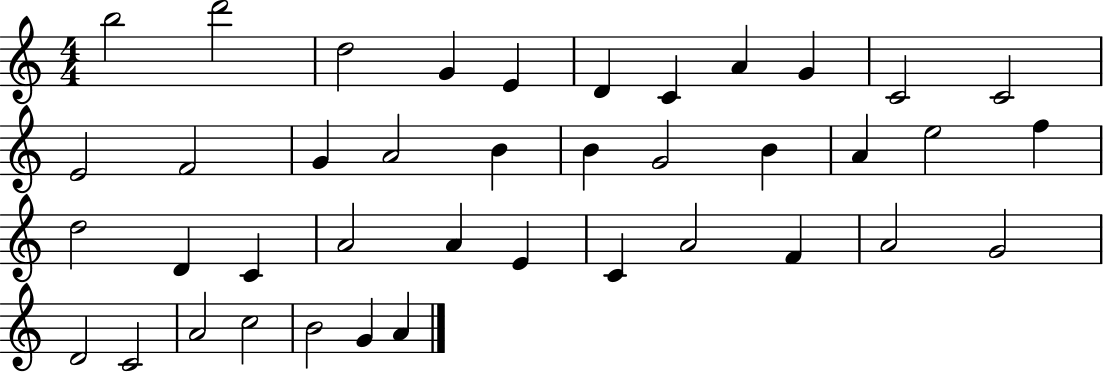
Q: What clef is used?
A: treble